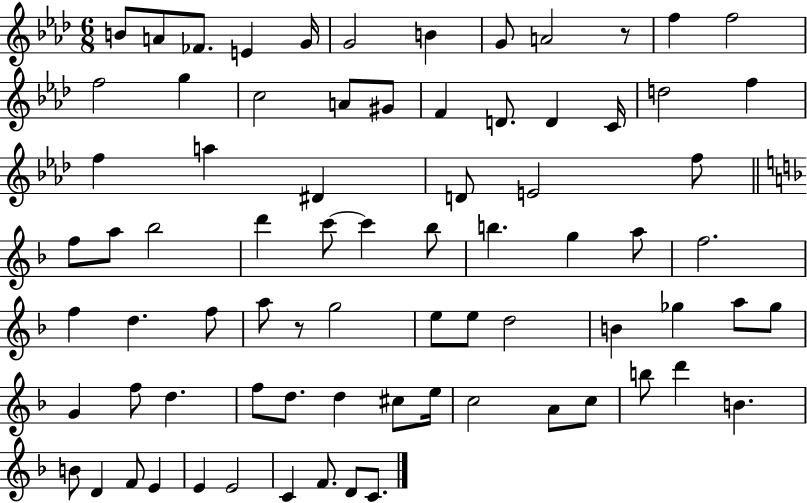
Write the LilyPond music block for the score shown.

{
  \clef treble
  \numericTimeSignature
  \time 6/8
  \key aes \major
  b'8 a'8 fes'8. e'4 g'16 | g'2 b'4 | g'8 a'2 r8 | f''4 f''2 | \break f''2 g''4 | c''2 a'8 gis'8 | f'4 d'8. d'4 c'16 | d''2 f''4 | \break f''4 a''4 dis'4 | d'8 e'2 f''8 | \bar "||" \break \key f \major f''8 a''8 bes''2 | d'''4 c'''8~ c'''4 bes''8 | b''4. g''4 a''8 | f''2. | \break f''4 d''4. f''8 | a''8 r8 g''2 | e''8 e''8 d''2 | b'4 ges''4 a''8 ges''8 | \break g'4 f''8 d''4. | f''8 d''8. d''4 cis''8 e''16 | c''2 a'8 c''8 | b''8 d'''4 b'4. | \break b'8 d'4 f'8 e'4 | e'4 e'2 | c'4 f'8. d'8 c'8. | \bar "|."
}